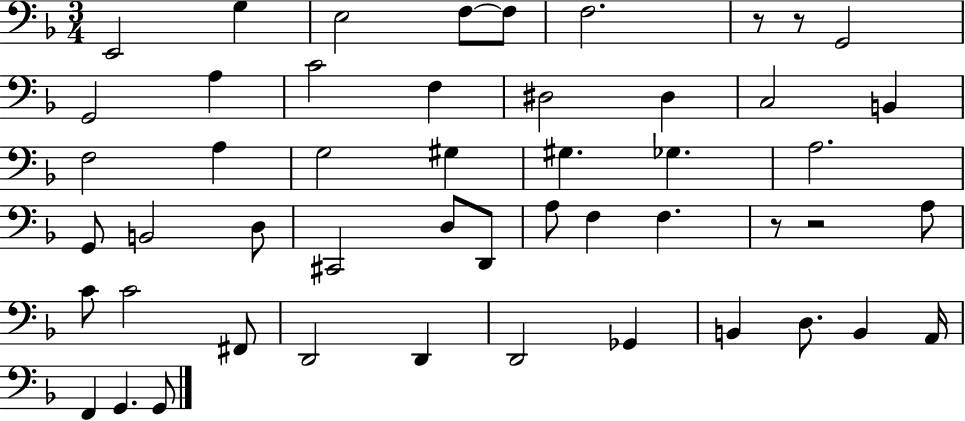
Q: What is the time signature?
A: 3/4